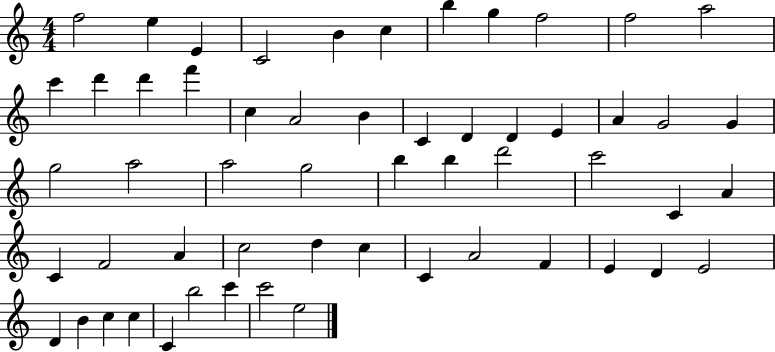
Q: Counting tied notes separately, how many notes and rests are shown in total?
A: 56